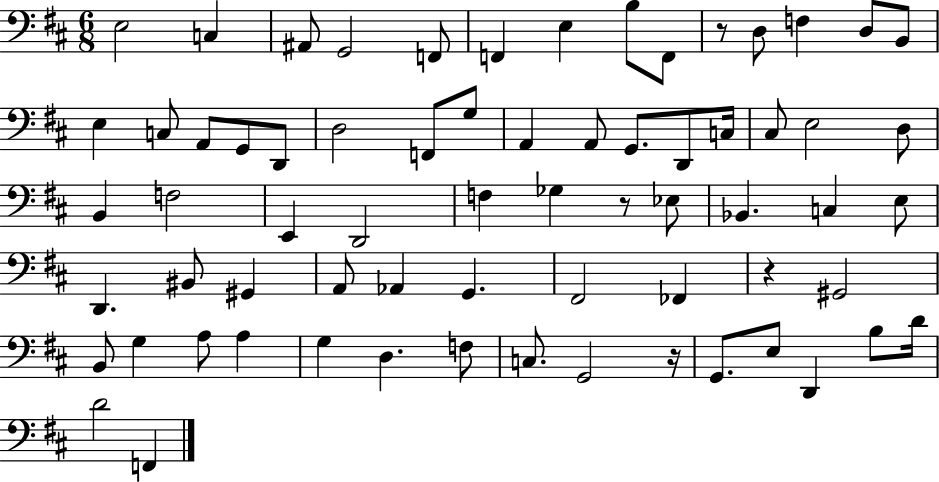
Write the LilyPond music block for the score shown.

{
  \clef bass
  \numericTimeSignature
  \time 6/8
  \key d \major
  e2 c4 | ais,8 g,2 f,8 | f,4 e4 b8 f,8 | r8 d8 f4 d8 b,8 | \break e4 c8 a,8 g,8 d,8 | d2 f,8 g8 | a,4 a,8 g,8. d,8 c16 | cis8 e2 d8 | \break b,4 f2 | e,4 d,2 | f4 ges4 r8 ees8 | bes,4. c4 e8 | \break d,4. bis,8 gis,4 | a,8 aes,4 g,4. | fis,2 fes,4 | r4 gis,2 | \break b,8 g4 a8 a4 | g4 d4. f8 | c8. g,2 r16 | g,8. e8 d,4 b8 d'16 | \break d'2 f,4 | \bar "|."
}